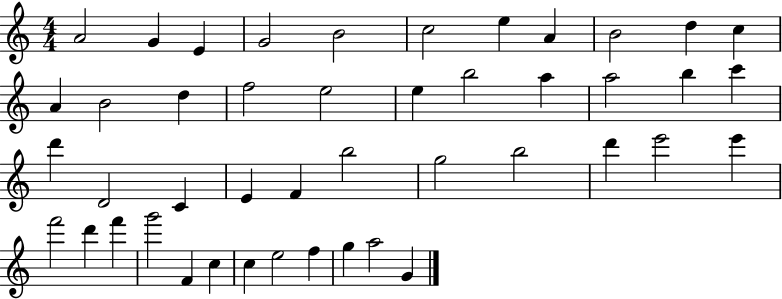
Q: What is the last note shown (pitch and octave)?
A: G4